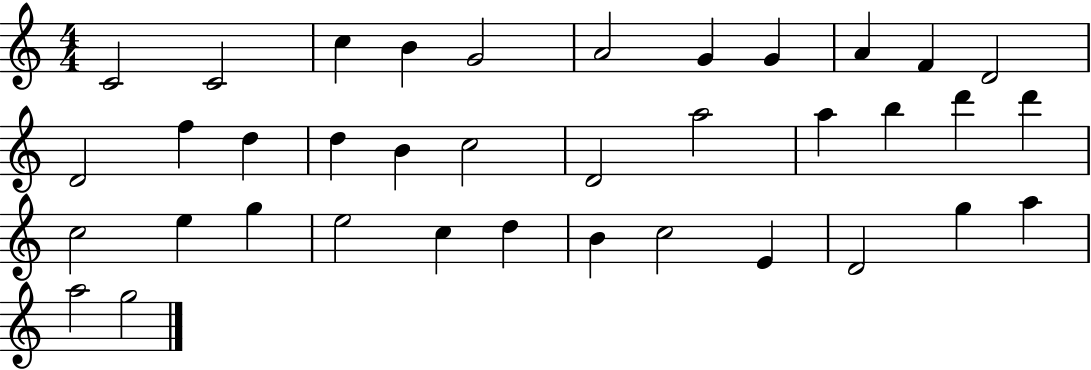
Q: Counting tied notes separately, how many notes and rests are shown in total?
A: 37